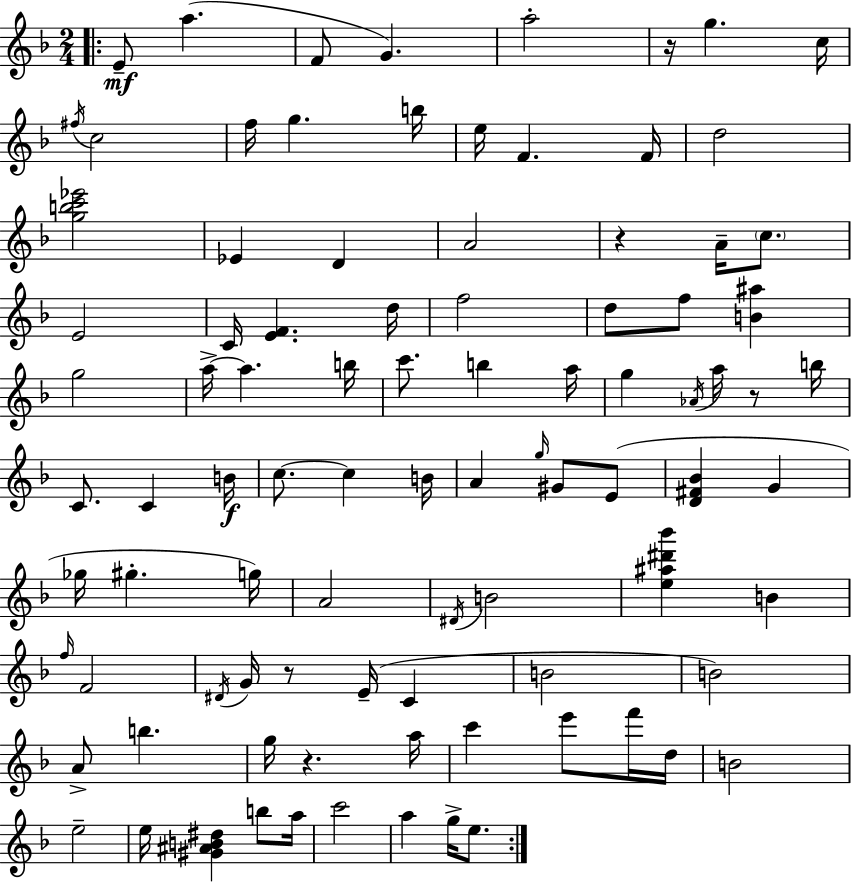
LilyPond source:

{
  \clef treble
  \numericTimeSignature
  \time 2/4
  \key d \minor
  \repeat volta 2 { \bar ".|:" e'8--\mf a''4.( | f'8 g'4.) | a''2-. | r16 g''4. c''16 | \break \acciaccatura { fis''16 } c''2 | f''16 g''4. b''16 | e''16 f'4. f'16 | d''2 | \break <g'' b'' c''' ees'''>2 | ees'4 d'4 | a'2 | r4 a'16-- \parenthesize c''8. | \break e'2 | c'16 <e' f'>4. d''16 | f''2 | d''8 f''8 <b' ais''>4 | \break g''2 | a''16->~ a''4. b''16 | c'''8. b''4 a''16 | g''4 \acciaccatura { aes'16 } a''16 r8 b''16 | \break c'8. c'4 b'16\f | c''8.~ c''4 b'16 | a'4 \grace { g''16 } gis'8 e'8( | <d' fis' bes'>4 g'4 | \break ges''16 gis''4.-. g''16) | a'2 | \acciaccatura { dis'16 } b'2 | <e'' ais'' dis''' bes'''>4 b'4 | \break \grace { f''16 } f'2 | \acciaccatura { dis'16 } g'16 r8 e'16--( c'4 | b'2 | b'2) | \break a'8-> b''4. | g''16 r4. a''16 | c'''4 e'''8 f'''16 d''16 | b'2 | \break e''2-- | e''16 <gis' ais' b' dis''>4 b''8 a''16 | c'''2 | a''4 g''16-> e''8. | \break }
}